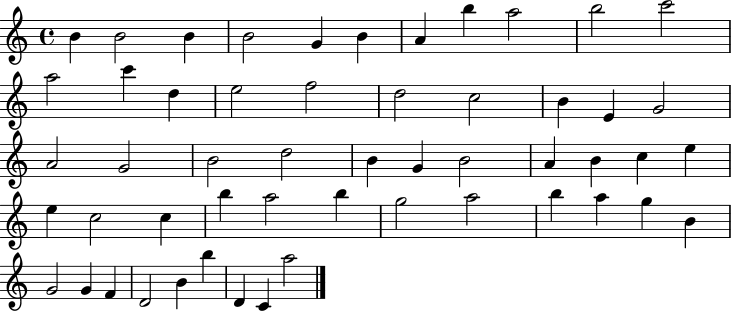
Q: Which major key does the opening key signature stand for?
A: C major